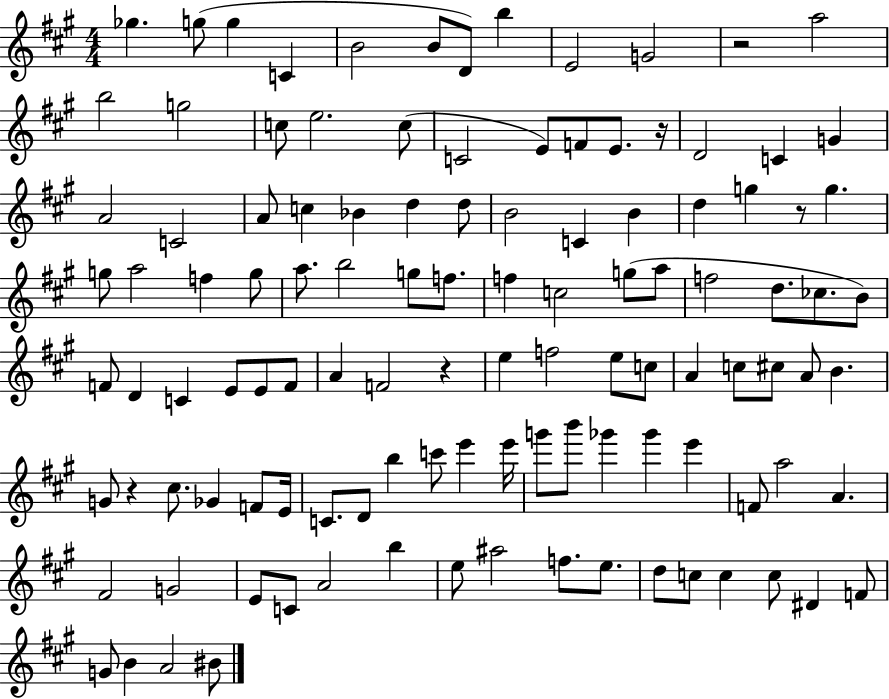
Gb5/q. G5/e G5/q C4/q B4/h B4/e D4/e B5/q E4/h G4/h R/h A5/h B5/h G5/h C5/e E5/h. C5/e C4/h E4/e F4/e E4/e. R/s D4/h C4/q G4/q A4/h C4/h A4/e C5/q Bb4/q D5/q D5/e B4/h C4/q B4/q D5/q G5/q R/e G5/q. G5/e A5/h F5/q G5/e A5/e. B5/h G5/e F5/e. F5/q C5/h G5/e A5/e F5/h D5/e. Cb5/e. B4/e F4/e D4/q C4/q E4/e E4/e F4/e A4/q F4/h R/q E5/q F5/h E5/e C5/e A4/q C5/e C#5/e A4/e B4/q. G4/e R/q C#5/e. Gb4/q F4/e E4/s C4/e. D4/e B5/q C6/e E6/q E6/s G6/e B6/e Gb6/q Gb6/q E6/q F4/e A5/h A4/q. F#4/h G4/h E4/e C4/e A4/h B5/q E5/e A#5/h F5/e. E5/e. D5/e C5/e C5/q C5/e D#4/q F4/e G4/e B4/q A4/h B#4/e